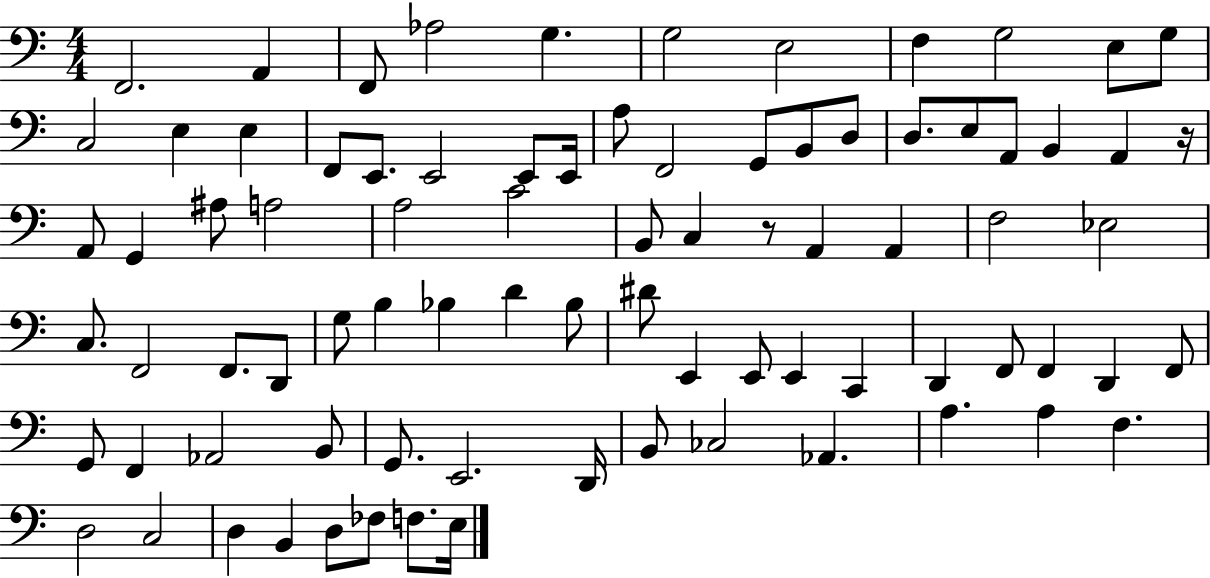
F2/h. A2/q F2/e Ab3/h G3/q. G3/h E3/h F3/q G3/h E3/e G3/e C3/h E3/q E3/q F2/e E2/e. E2/h E2/e E2/s A3/e F2/h G2/e B2/e D3/e D3/e. E3/e A2/e B2/q A2/q R/s A2/e G2/q A#3/e A3/h A3/h C4/h B2/e C3/q R/e A2/q A2/q F3/h Eb3/h C3/e. F2/h F2/e. D2/e G3/e B3/q Bb3/q D4/q Bb3/e D#4/e E2/q E2/e E2/q C2/q D2/q F2/e F2/q D2/q F2/e G2/e F2/q Ab2/h B2/e G2/e. E2/h. D2/s B2/e Cb3/h Ab2/q. A3/q. A3/q F3/q. D3/h C3/h D3/q B2/q D3/e Fb3/e F3/e. E3/s